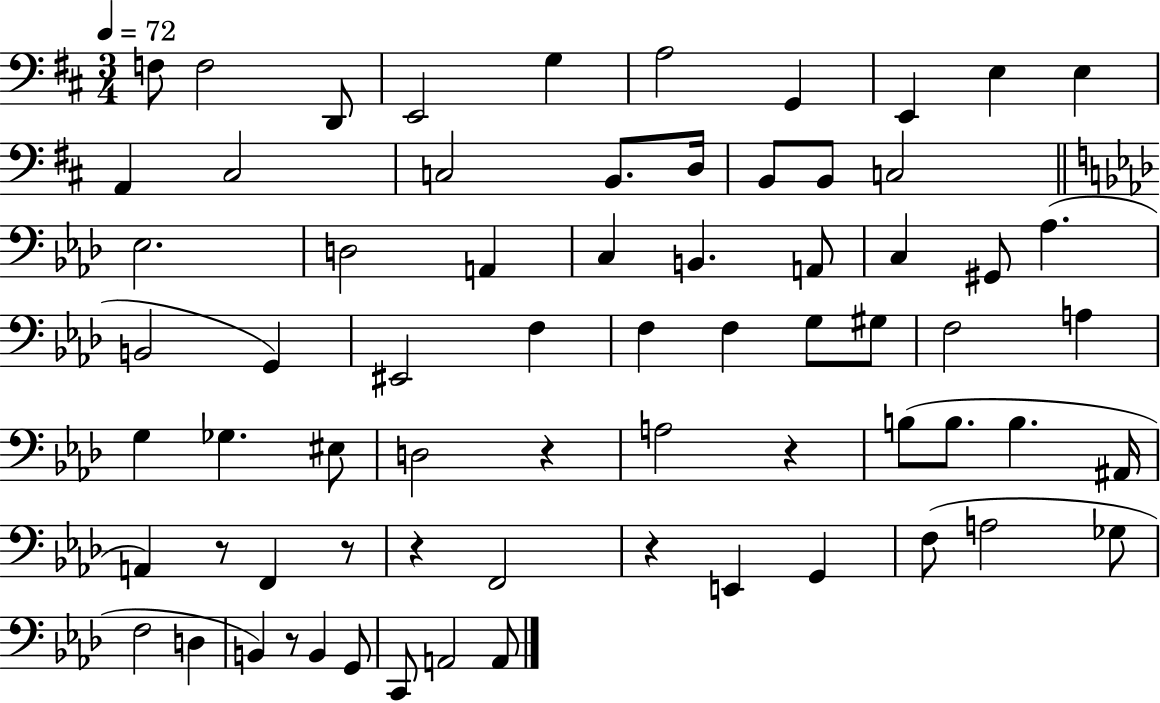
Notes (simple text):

F3/e F3/h D2/e E2/h G3/q A3/h G2/q E2/q E3/q E3/q A2/q C#3/h C3/h B2/e. D3/s B2/e B2/e C3/h Eb3/h. D3/h A2/q C3/q B2/q. A2/e C3/q G#2/e Ab3/q. B2/h G2/q E#2/h F3/q F3/q F3/q G3/e G#3/e F3/h A3/q G3/q Gb3/q. E#3/e D3/h R/q A3/h R/q B3/e B3/e. B3/q. A#2/s A2/q R/e F2/q R/e R/q F2/h R/q E2/q G2/q F3/e A3/h Gb3/e F3/h D3/q B2/q R/e B2/q G2/e C2/e A2/h A2/e